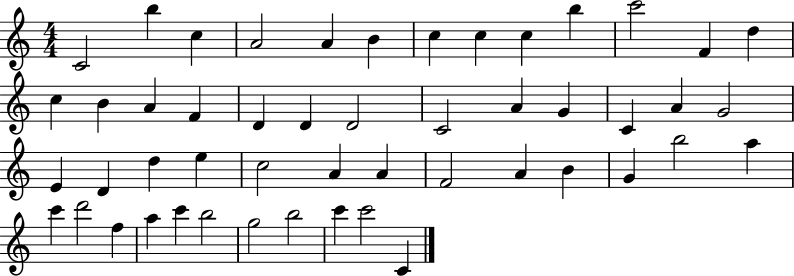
C4/h B5/q C5/q A4/h A4/q B4/q C5/q C5/q C5/q B5/q C6/h F4/q D5/q C5/q B4/q A4/q F4/q D4/q D4/q D4/h C4/h A4/q G4/q C4/q A4/q G4/h E4/q D4/q D5/q E5/q C5/h A4/q A4/q F4/h A4/q B4/q G4/q B5/h A5/q C6/q D6/h F5/q A5/q C6/q B5/h G5/h B5/h C6/q C6/h C4/q